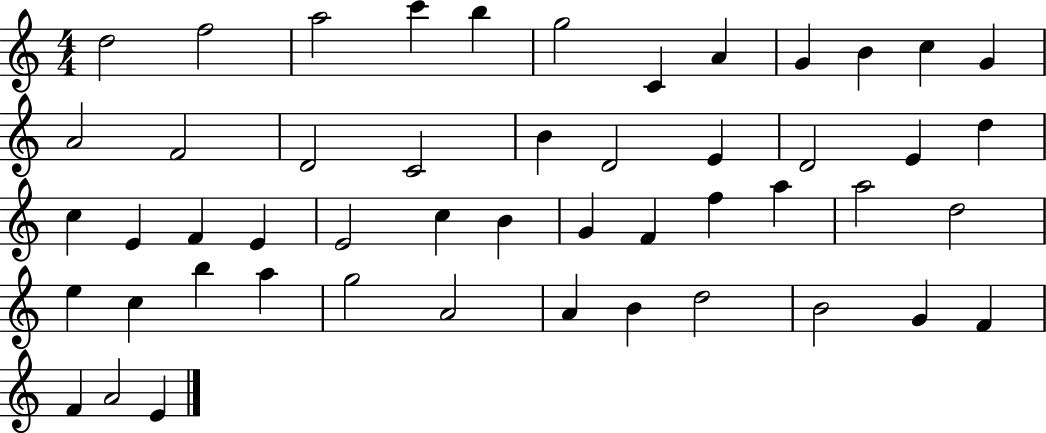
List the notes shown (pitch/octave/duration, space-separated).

D5/h F5/h A5/h C6/q B5/q G5/h C4/q A4/q G4/q B4/q C5/q G4/q A4/h F4/h D4/h C4/h B4/q D4/h E4/q D4/h E4/q D5/q C5/q E4/q F4/q E4/q E4/h C5/q B4/q G4/q F4/q F5/q A5/q A5/h D5/h E5/q C5/q B5/q A5/q G5/h A4/h A4/q B4/q D5/h B4/h G4/q F4/q F4/q A4/h E4/q